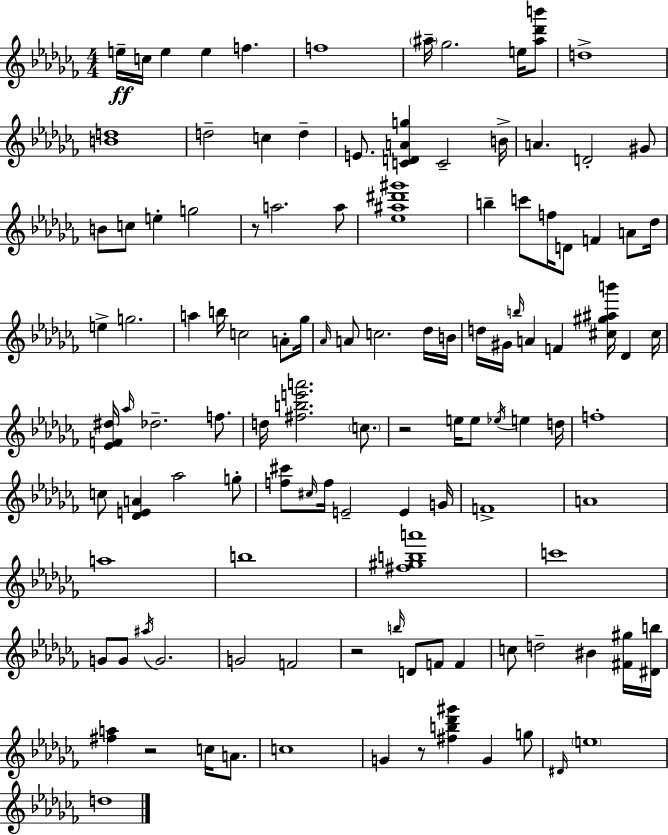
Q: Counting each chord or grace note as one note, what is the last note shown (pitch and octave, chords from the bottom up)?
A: D5